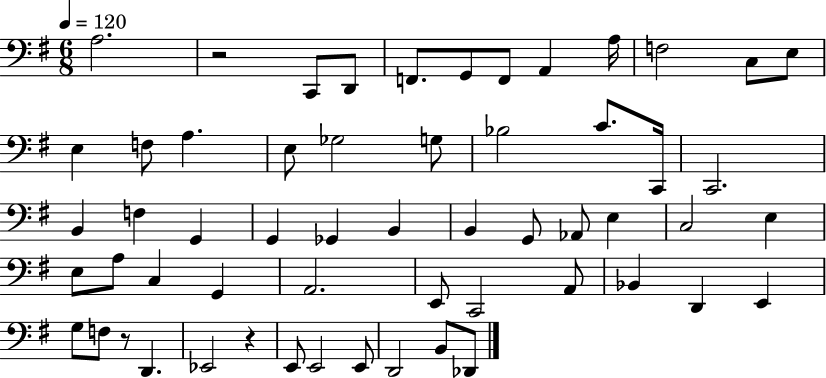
X:1
T:
M:6/8
L:1/8
Q:1/4=120
K:G clef=bass
A,6 | z4 C,, D,, | =F,,3/2 G,, =F,, A,,2 A,/2 | =F,4 C, E, |
E,2 =F, A,3 | E, _G,4 =G, | _B,4 C3/2 C,,/2 | C,,6 |
B,,2 =F,2 G,,2 | G,,2 _G,,2 B,,2 | B,,2 G,, _A,, E,2 | C,4 E,2 |
E, A, C,2 G,,2 | A,,6 | E,, C,,4 A,, | _B,,2 D,,2 E,,2 |
G, =F, z D,,3 | _E,,4 z2 | E,, E,,4 E,, | D,,4 B,, _D,, |]